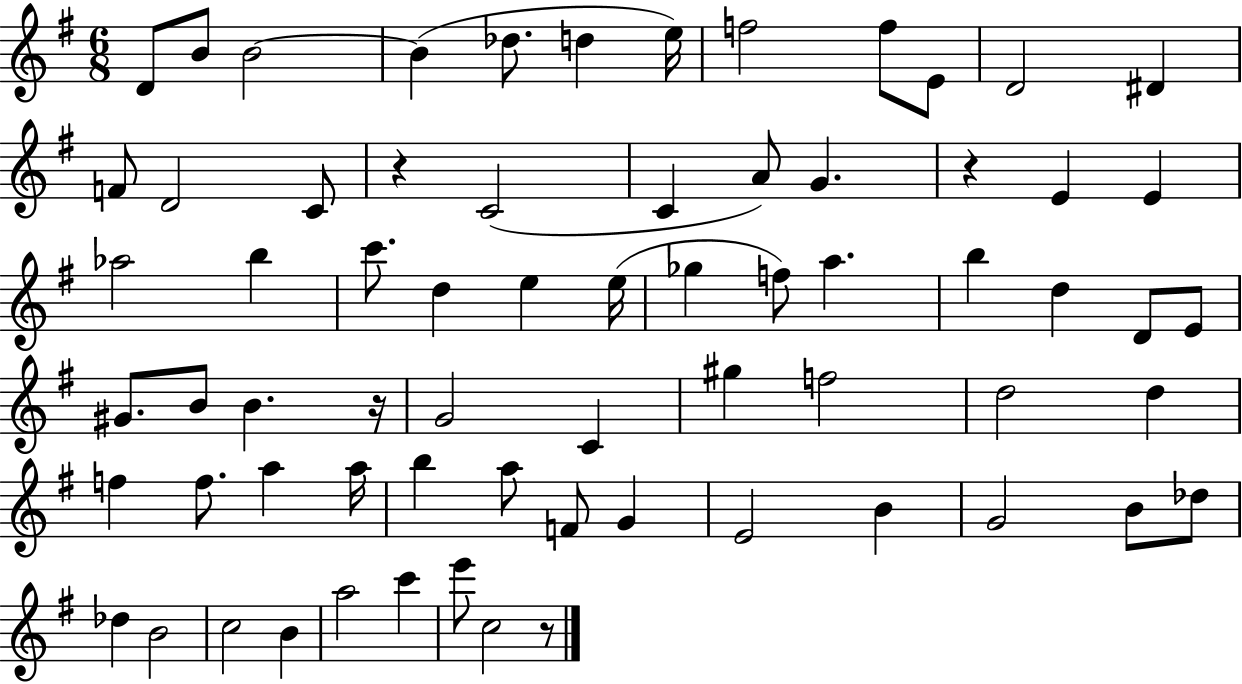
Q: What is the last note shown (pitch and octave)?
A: C5